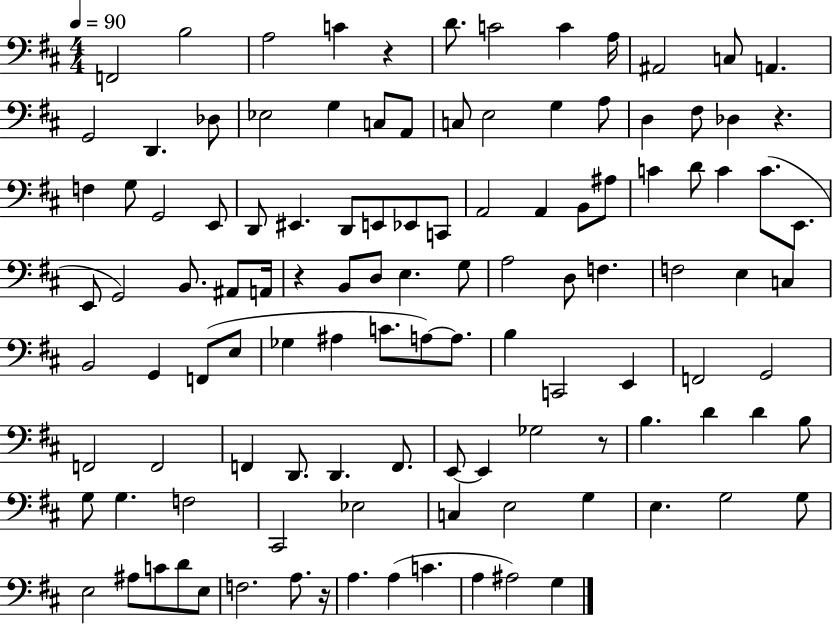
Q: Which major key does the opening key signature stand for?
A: D major